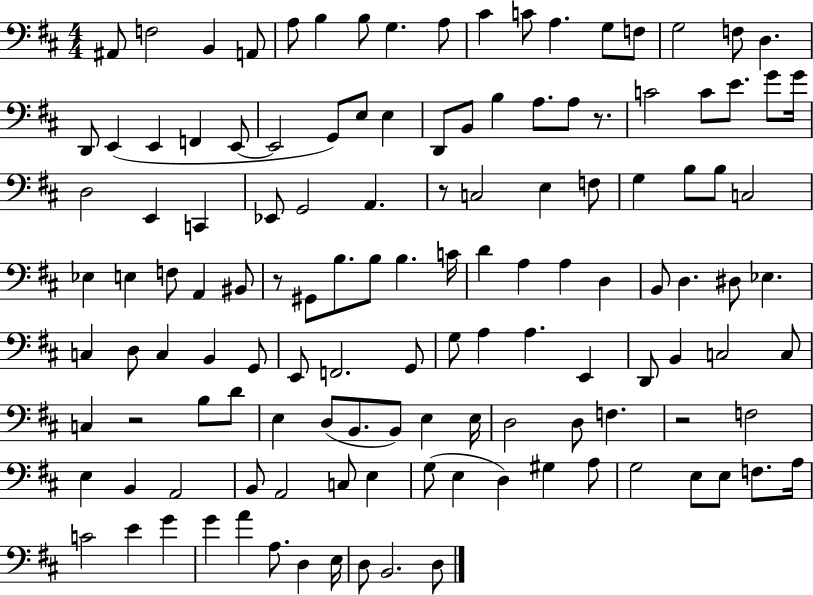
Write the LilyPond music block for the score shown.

{
  \clef bass
  \numericTimeSignature
  \time 4/4
  \key d \major
  ais,8 f2 b,4 a,8 | a8 b4 b8 g4. a8 | cis'4 c'8 a4. g8 f8 | g2 f8 d4. | \break d,8 e,4( e,4 f,4 e,8~ | e,2 g,8) e8 e4 | d,8 b,8 b4 a8. a8 r8. | c'2 c'8 e'8. g'8 g'16 | \break d2 e,4 c,4 | ees,8 g,2 a,4. | r8 c2 e4 f8 | g4 b8 b8 c2 | \break ees4 e4 f8 a,4 bis,8 | r8 gis,8 b8. b8 b4. c'16 | d'4 a4 a4 d4 | b,8 d4. dis8 ees4. | \break c4 d8 c4 b,4 g,8 | e,8 f,2. g,8 | g8 a4 a4. e,4 | d,8 b,4 c2 c8 | \break c4 r2 b8 d'8 | e4 d8( b,8. b,8) e4 e16 | d2 d8 f4. | r2 f2 | \break e4 b,4 a,2 | b,8 a,2 c8 e4 | g8( e4 d4) gis4 a8 | g2 e8 e8 f8. a16 | \break c'2 e'4 g'4 | g'4 a'4 a8. d4 e16 | d8 b,2. d8 | \bar "|."
}